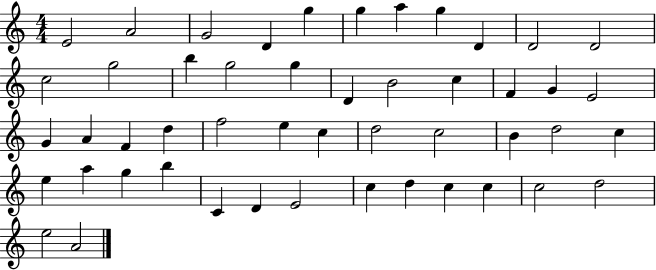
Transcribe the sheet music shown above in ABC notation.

X:1
T:
M:4/4
L:1/8
K:C
E4 A4 | G4 D2 g2 | g2 a2 g2 D2 | D4 D4 |
c4 g4 | b2 g4 g2 | D2 B4 c2 | F2 G2 E4 |
G2 A2 F2 d2 | f4 e2 c2 | d4 c4 | B2 d4 c2 |
e2 a2 g2 b2 | C2 D2 E4 | c2 d2 c2 c2 | c4 d4 |
e4 A4 |]